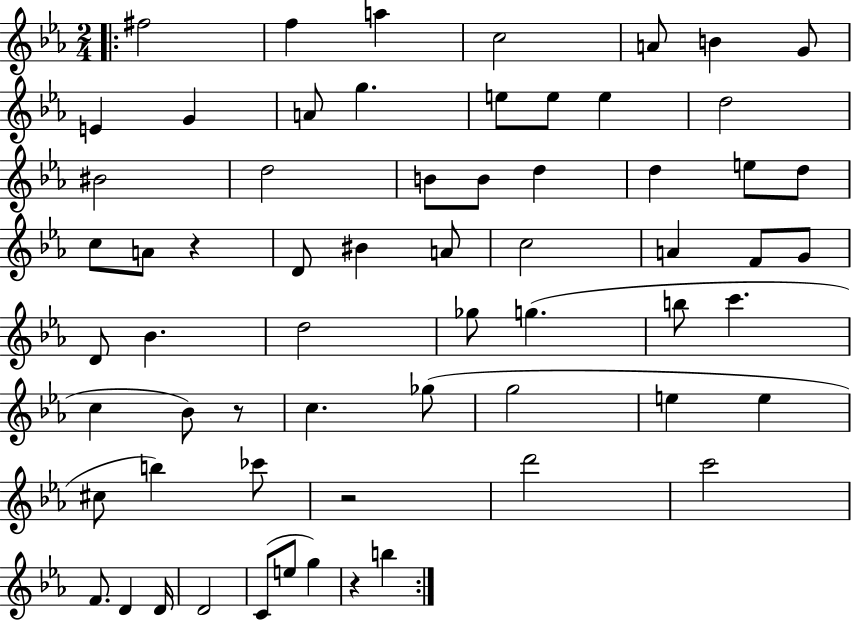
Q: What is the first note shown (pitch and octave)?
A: F#5